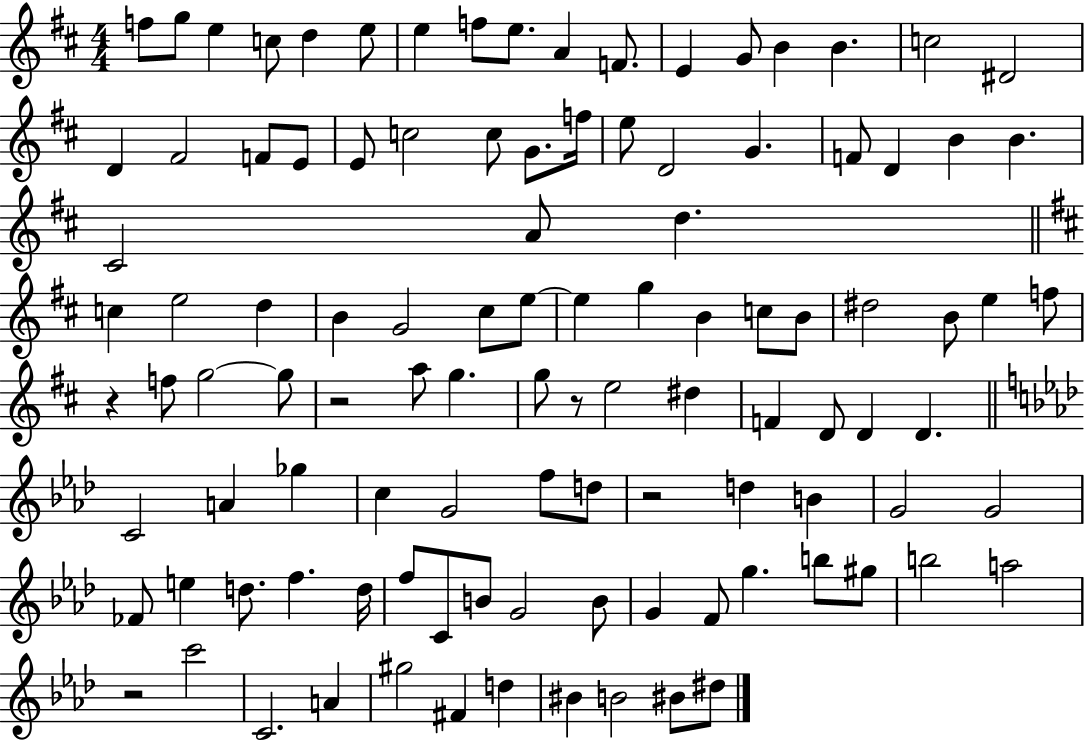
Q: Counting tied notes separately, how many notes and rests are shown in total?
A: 107